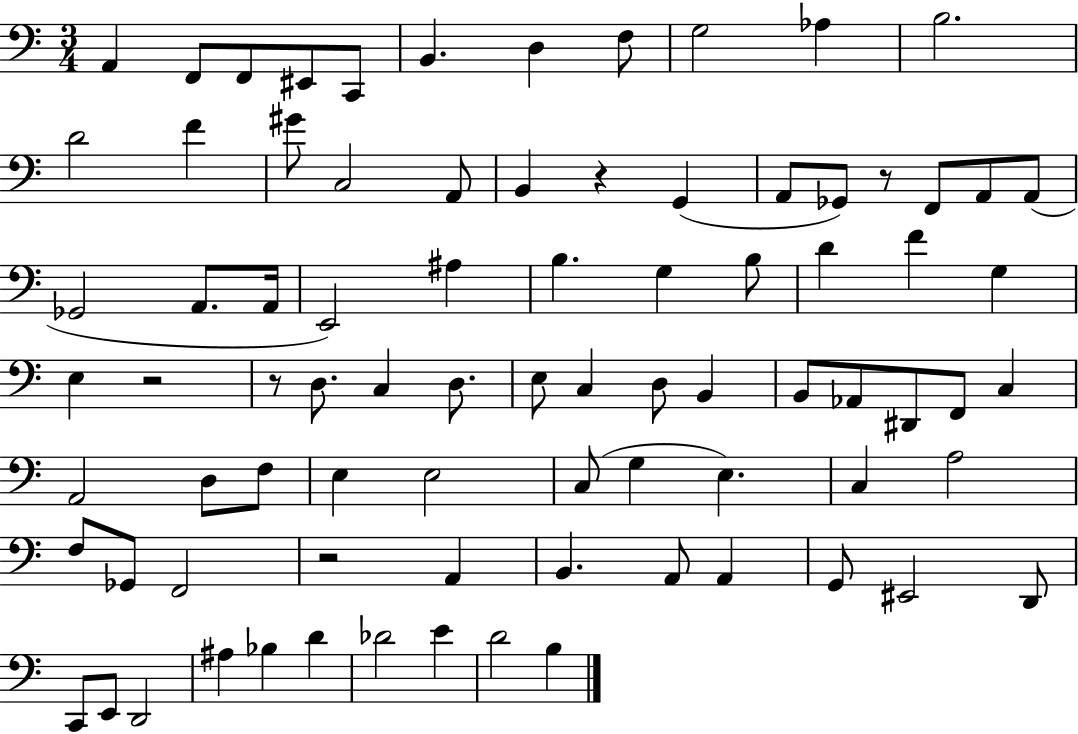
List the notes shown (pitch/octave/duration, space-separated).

A2/q F2/e F2/e E#2/e C2/e B2/q. D3/q F3/e G3/h Ab3/q B3/h. D4/h F4/q G#4/e C3/h A2/e B2/q R/q G2/q A2/e Gb2/e R/e F2/e A2/e A2/e Gb2/h A2/e. A2/s E2/h A#3/q B3/q. G3/q B3/e D4/q F4/q G3/q E3/q R/h R/e D3/e. C3/q D3/e. E3/e C3/q D3/e B2/q B2/e Ab2/e D#2/e F2/e C3/q A2/h D3/e F3/e E3/q E3/h C3/e G3/q E3/q. C3/q A3/h F3/e Gb2/e F2/h R/h A2/q B2/q. A2/e A2/q G2/e E#2/h D2/e C2/e E2/e D2/h A#3/q Bb3/q D4/q Db4/h E4/q D4/h B3/q